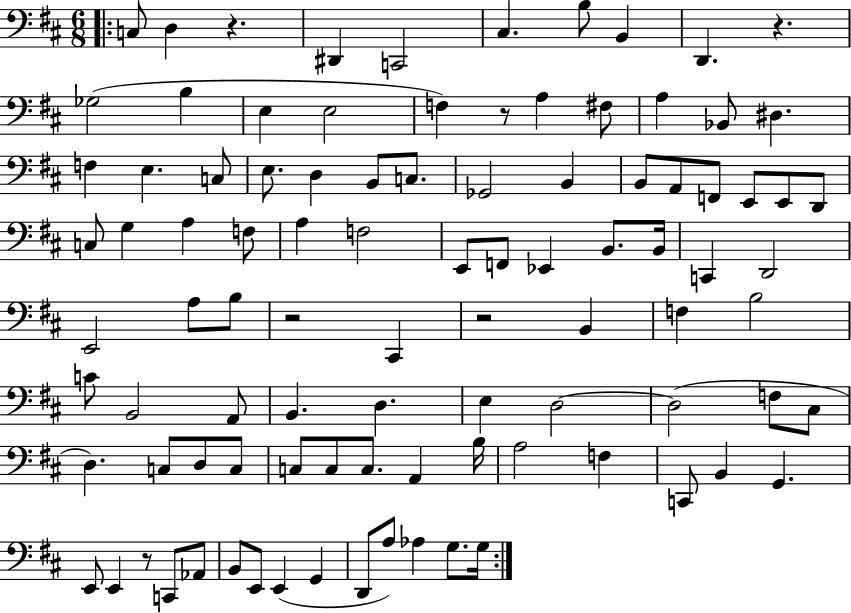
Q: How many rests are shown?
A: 6